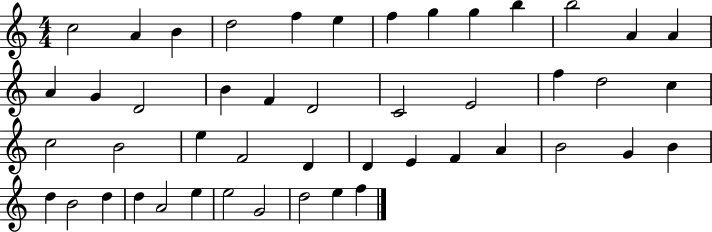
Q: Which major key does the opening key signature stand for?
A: C major